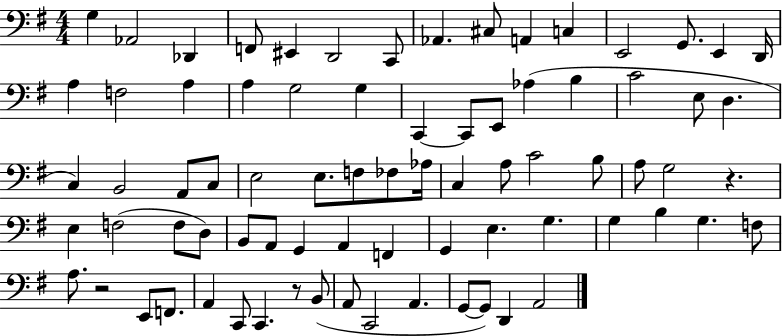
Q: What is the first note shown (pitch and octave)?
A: G3